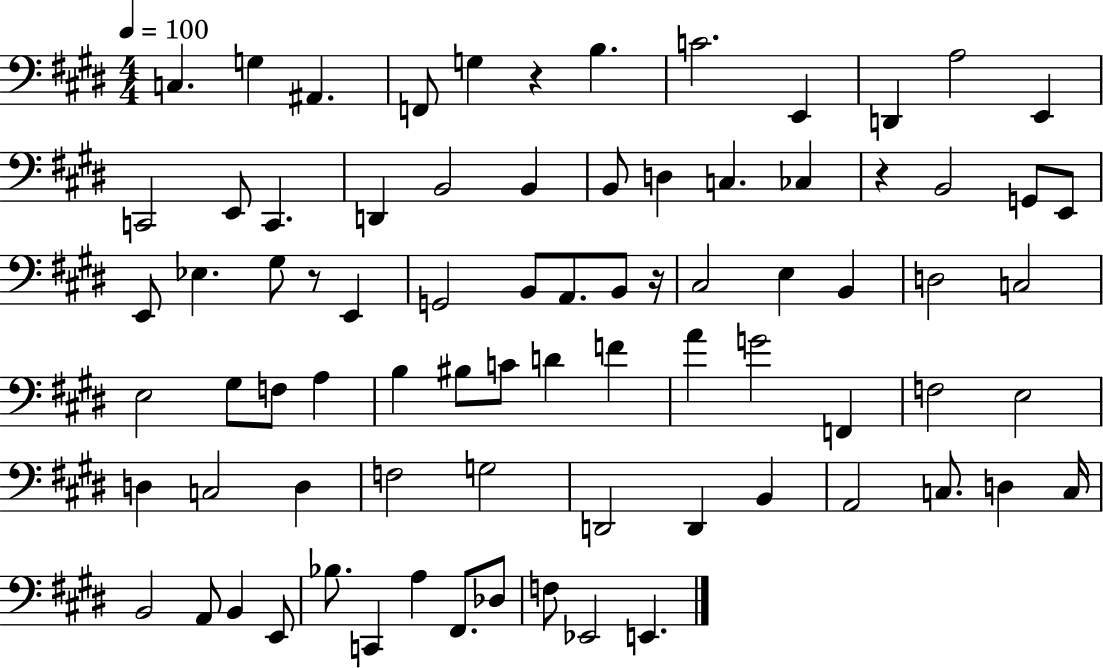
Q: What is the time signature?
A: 4/4